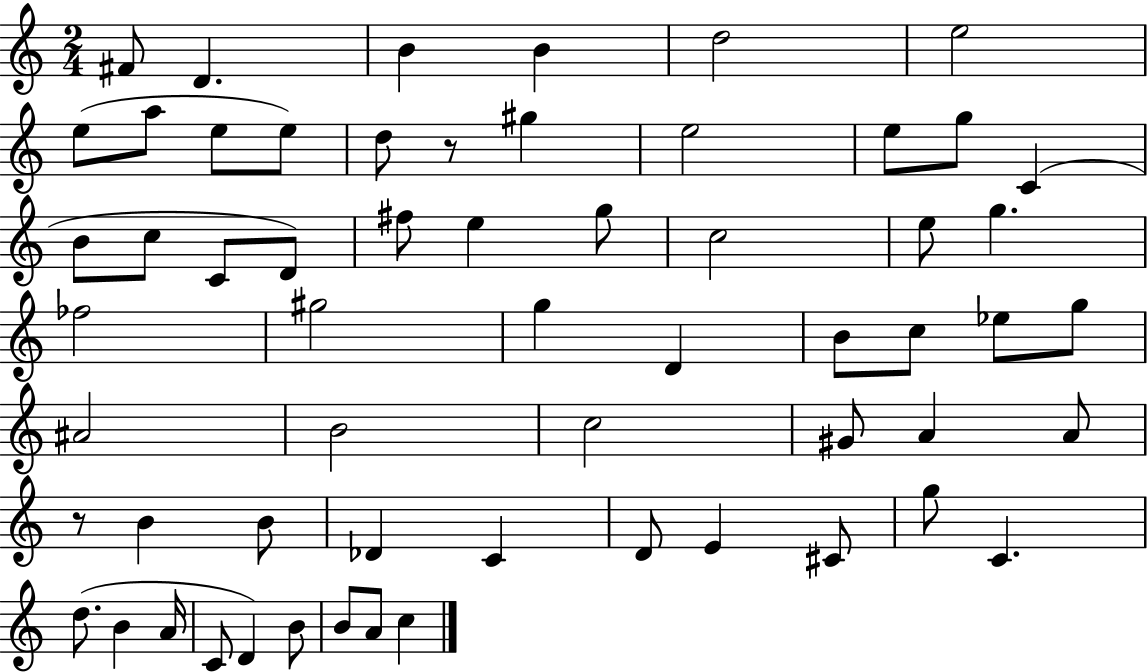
F#4/e D4/q. B4/q B4/q D5/h E5/h E5/e A5/e E5/e E5/e D5/e R/e G#5/q E5/h E5/e G5/e C4/q B4/e C5/e C4/e D4/e F#5/e E5/q G5/e C5/h E5/e G5/q. Fb5/h G#5/h G5/q D4/q B4/e C5/e Eb5/e G5/e A#4/h B4/h C5/h G#4/e A4/q A4/e R/e B4/q B4/e Db4/q C4/q D4/e E4/q C#4/e G5/e C4/q. D5/e. B4/q A4/s C4/e D4/q B4/e B4/e A4/e C5/q